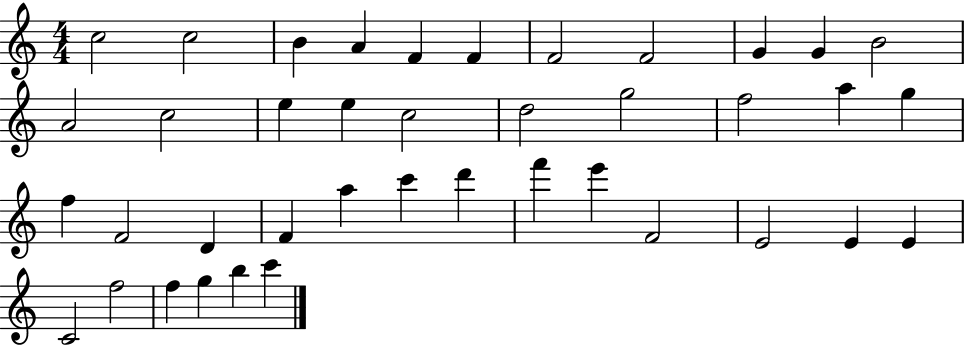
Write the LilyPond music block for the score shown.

{
  \clef treble
  \numericTimeSignature
  \time 4/4
  \key c \major
  c''2 c''2 | b'4 a'4 f'4 f'4 | f'2 f'2 | g'4 g'4 b'2 | \break a'2 c''2 | e''4 e''4 c''2 | d''2 g''2 | f''2 a''4 g''4 | \break f''4 f'2 d'4 | f'4 a''4 c'''4 d'''4 | f'''4 e'''4 f'2 | e'2 e'4 e'4 | \break c'2 f''2 | f''4 g''4 b''4 c'''4 | \bar "|."
}